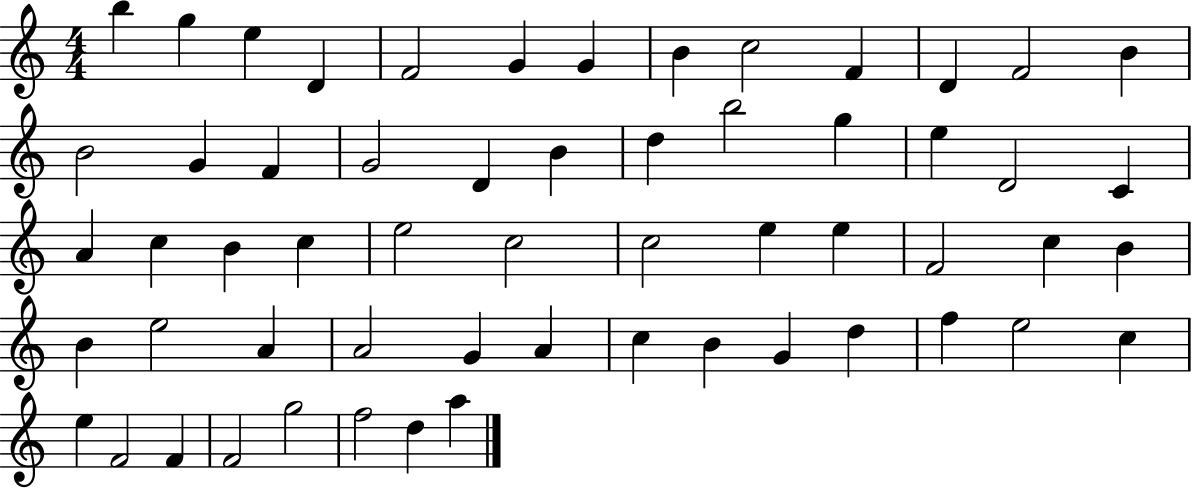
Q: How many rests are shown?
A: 0